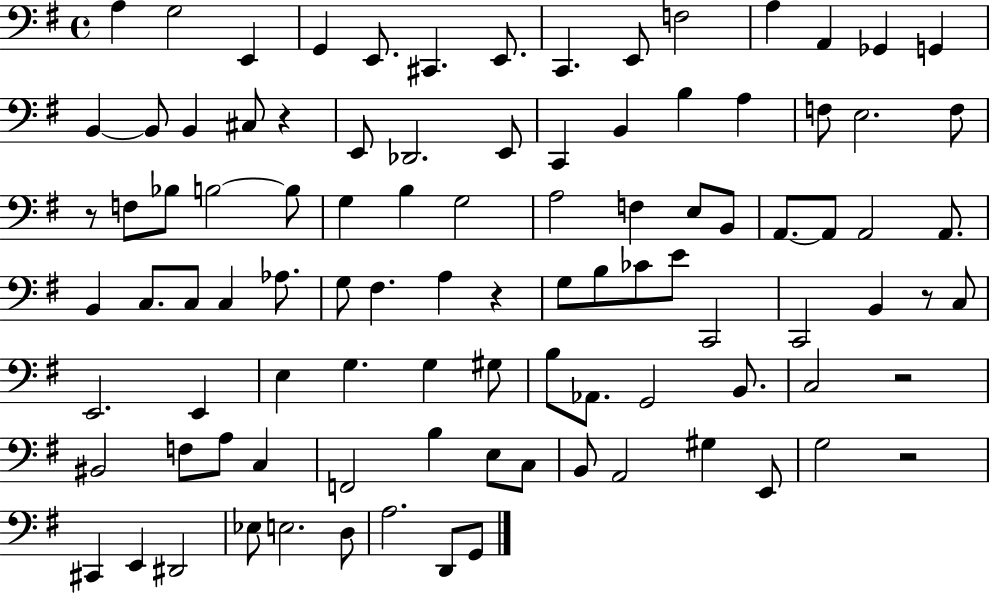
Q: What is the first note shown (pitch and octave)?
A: A3